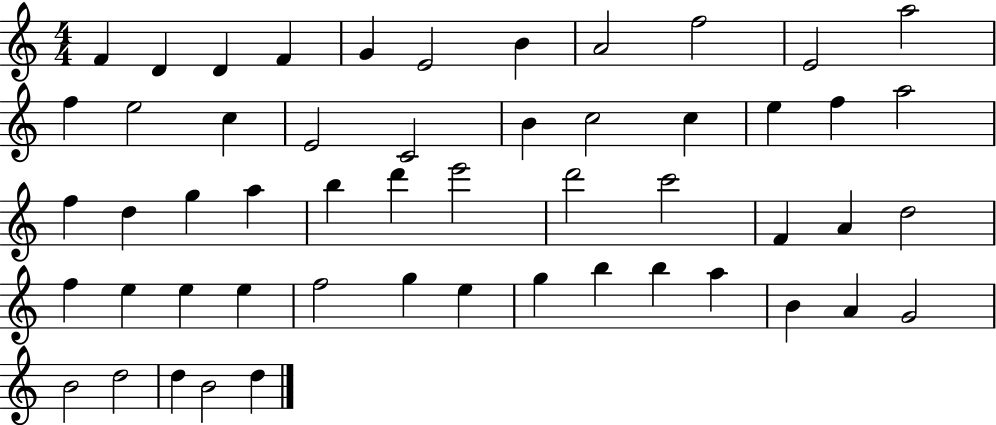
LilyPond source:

{
  \clef treble
  \numericTimeSignature
  \time 4/4
  \key c \major
  f'4 d'4 d'4 f'4 | g'4 e'2 b'4 | a'2 f''2 | e'2 a''2 | \break f''4 e''2 c''4 | e'2 c'2 | b'4 c''2 c''4 | e''4 f''4 a''2 | \break f''4 d''4 g''4 a''4 | b''4 d'''4 e'''2 | d'''2 c'''2 | f'4 a'4 d''2 | \break f''4 e''4 e''4 e''4 | f''2 g''4 e''4 | g''4 b''4 b''4 a''4 | b'4 a'4 g'2 | \break b'2 d''2 | d''4 b'2 d''4 | \bar "|."
}